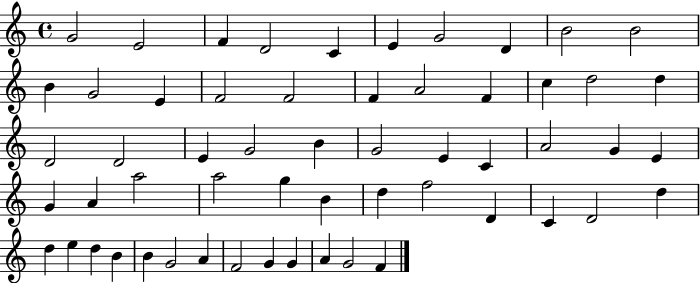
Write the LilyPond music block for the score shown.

{
  \clef treble
  \time 4/4
  \defaultTimeSignature
  \key c \major
  g'2 e'2 | f'4 d'2 c'4 | e'4 g'2 d'4 | b'2 b'2 | \break b'4 g'2 e'4 | f'2 f'2 | f'4 a'2 f'4 | c''4 d''2 d''4 | \break d'2 d'2 | e'4 g'2 b'4 | g'2 e'4 c'4 | a'2 g'4 e'4 | \break g'4 a'4 a''2 | a''2 g''4 b'4 | d''4 f''2 d'4 | c'4 d'2 d''4 | \break d''4 e''4 d''4 b'4 | b'4 g'2 a'4 | f'2 g'4 g'4 | a'4 g'2 f'4 | \break \bar "|."
}